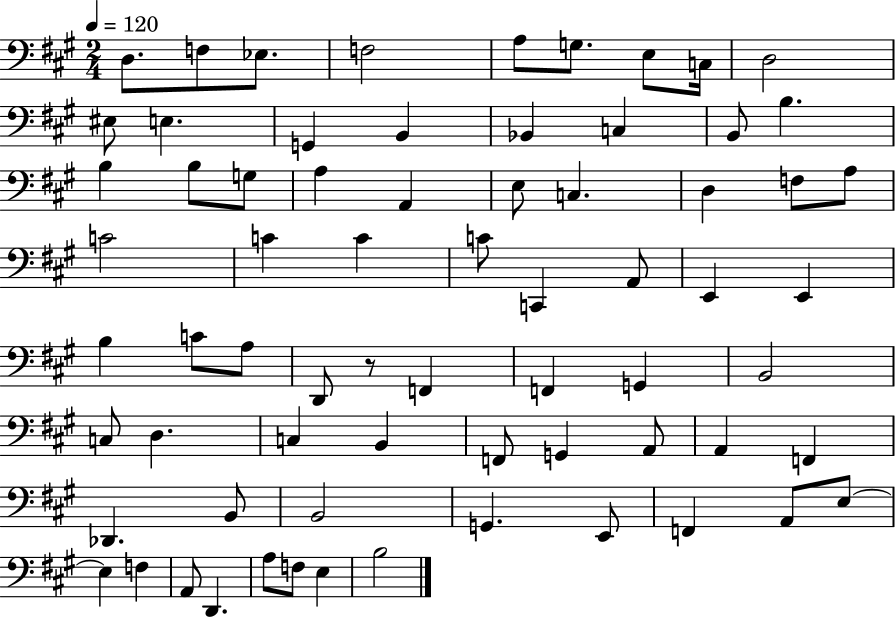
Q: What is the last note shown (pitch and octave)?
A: B3